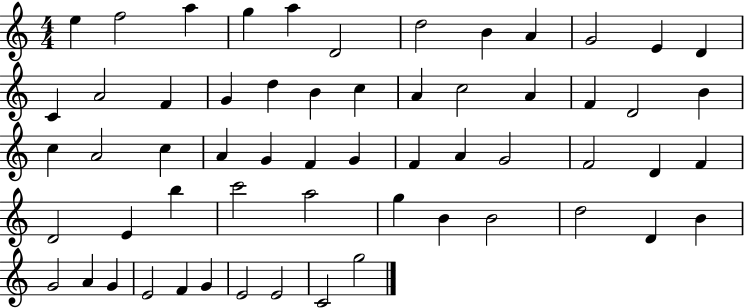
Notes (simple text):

E5/q F5/h A5/q G5/q A5/q D4/h D5/h B4/q A4/q G4/h E4/q D4/q C4/q A4/h F4/q G4/q D5/q B4/q C5/q A4/q C5/h A4/q F4/q D4/h B4/q C5/q A4/h C5/q A4/q G4/q F4/q G4/q F4/q A4/q G4/h F4/h D4/q F4/q D4/h E4/q B5/q C6/h A5/h G5/q B4/q B4/h D5/h D4/q B4/q G4/h A4/q G4/q E4/h F4/q G4/q E4/h E4/h C4/h G5/h